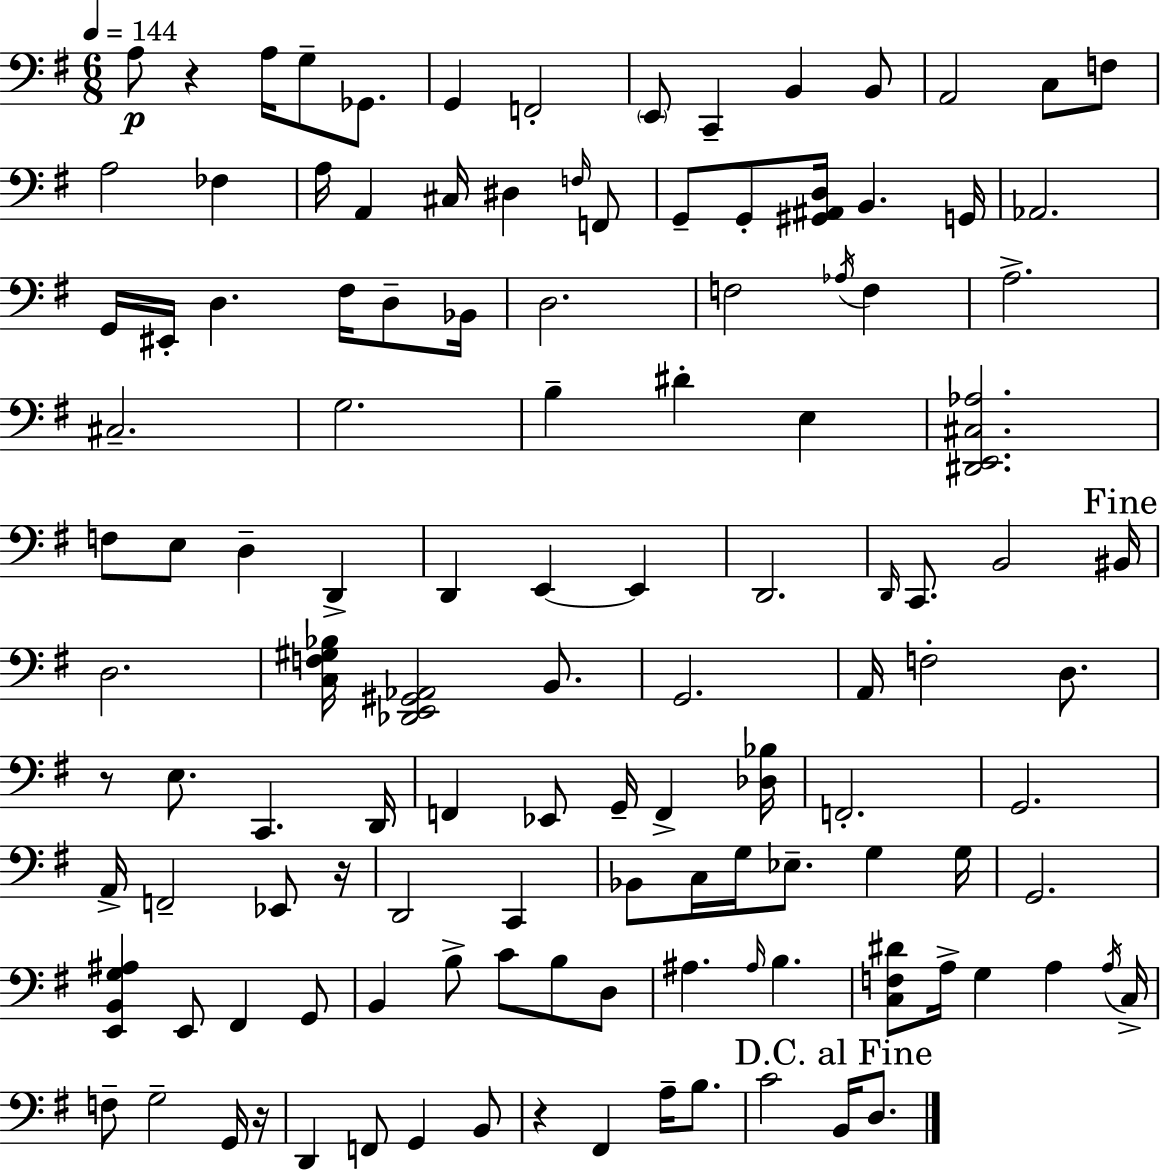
{
  \clef bass
  \numericTimeSignature
  \time 6/8
  \key g \major
  \tempo 4 = 144
  a8\p r4 a16 g8-- ges,8. | g,4 f,2-. | \parenthesize e,8 c,4-- b,4 b,8 | a,2 c8 f8 | \break a2 fes4 | a16 a,4 cis16 dis4 \grace { f16 } f,8 | g,8-- g,8-. <gis, ais, d>16 b,4. g,16 | aes,2. | \break g,16 eis,16-. d4. fis16 d8-- bes,16 | d2. | f2 \acciaccatura { aes16 } f4 | a2.-> | \break cis2.-- | g2. | b4-- dis'4-. e4 | <dis, e, cis aes>2. | \break f8 e8 d4-- d,4-> | d,4 e,4~ e,4 | d,2. | \grace { d,16 } c,8. b,2 bis,16 | \break \once \override Score.RehearsalMark.break-visibility = #begin-of-line-invisible \once \override Score.RehearsalMark.self-alignment-X = #RIGHT \mark "Fine" d2. | <c f gis bes>16 <des, e, gis, aes,>2 b,8. | g,2. | a,16 f2-. d8. | \break r8 e8. c,4. d,16 | f,4 ees,8 g,16-- f,4-> <des bes>16 | f,2.-. | g,2. | \break a,16-> f,2-- ees,8 r16 | d,2 c,4 | bes,8 c16 g16 ees8.-- g4 g16 | g,2. | \break <e, b, g ais>4 e,8 fis,4 g,8 | b,4 b8-> c'8 b8 d8 | ais4. \grace { ais16 } b4. | <c f dis'>8 a16-> g4 a4 \acciaccatura { a16 } c16-> | \break f8-- g2-- g,16 r16 | d,4 f,8 g,4 b,8 | r4 fis,4 a16-- b8. | c'2 b,16 d8. | \break \once \override Score.RehearsalMark.break-visibility = #begin-of-line-invisible \once \override Score.RehearsalMark.self-alignment-X = #RIGHT \mark "D.C. al Fine" \bar "|."
}